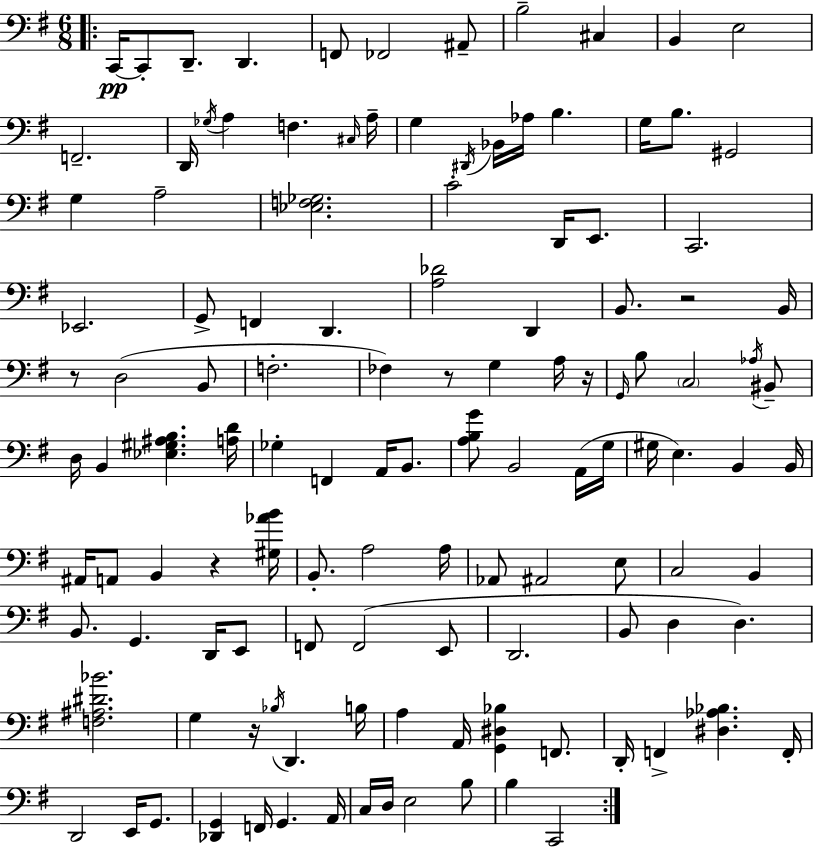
{
  \clef bass
  \numericTimeSignature
  \time 6/8
  \key g \major
  \repeat volta 2 { \bar ".|:" c,16~\pp c,8-. d,8.-- d,4. | f,8 fes,2 ais,8-- | b2-- cis4 | b,4 e2 | \break f,2.-- | d,16 \acciaccatura { ges16 } a4 f4. \grace { cis16 } a16-- | g4 \acciaccatura { dis,16 } bes,16 aes16 b4. | g16 b8. gis,2 | \break g4 a2-- | <ees f ges>2. | c'2-. d,16 e,8. | c,2. | \break ees,2. | g,8-> f,4 d,4. | <a des'>2 d,4 | b,8. r2 b,16 | \break r8 d2( b,8 | f2.-. | fes4) r8 g4 a16 r16 | \grace { g,16 } b8 \parenthesize c2 \acciaccatura { aes16 } bis,8-- | \break d16 b,4 <ees gis ais b>4. <a d'>16 | ges4-. f,4 a,16 b,8. | <a b g'>8 b,2 a,16( g16 | gis16 e4.) b,4 b,16 | \break ais,16 a,8 b,4 r4 <gis aes' b'>16 | b,8.-. a2 a16 | aes,8 ais,2 e8 | c2 b,4 | \break b,8. g,4. d,16 e,8 | f,8 f,2( e,8 | d,2. | b,8 d4 d4.) | \break <f ais dis' bes'>2. | g4 r16 \acciaccatura { bes16 } d,4. b16 | a4 a,16 <g, dis bes>4 f,8. | d,16-. f,4-> <dis aes bes>4. f,16-. | \break d,2 e,16 g,8. | <des, g,>4 f,16 g,4. a,16 | c16 d16 e2 b8 | b4 c,2 | \break }
}